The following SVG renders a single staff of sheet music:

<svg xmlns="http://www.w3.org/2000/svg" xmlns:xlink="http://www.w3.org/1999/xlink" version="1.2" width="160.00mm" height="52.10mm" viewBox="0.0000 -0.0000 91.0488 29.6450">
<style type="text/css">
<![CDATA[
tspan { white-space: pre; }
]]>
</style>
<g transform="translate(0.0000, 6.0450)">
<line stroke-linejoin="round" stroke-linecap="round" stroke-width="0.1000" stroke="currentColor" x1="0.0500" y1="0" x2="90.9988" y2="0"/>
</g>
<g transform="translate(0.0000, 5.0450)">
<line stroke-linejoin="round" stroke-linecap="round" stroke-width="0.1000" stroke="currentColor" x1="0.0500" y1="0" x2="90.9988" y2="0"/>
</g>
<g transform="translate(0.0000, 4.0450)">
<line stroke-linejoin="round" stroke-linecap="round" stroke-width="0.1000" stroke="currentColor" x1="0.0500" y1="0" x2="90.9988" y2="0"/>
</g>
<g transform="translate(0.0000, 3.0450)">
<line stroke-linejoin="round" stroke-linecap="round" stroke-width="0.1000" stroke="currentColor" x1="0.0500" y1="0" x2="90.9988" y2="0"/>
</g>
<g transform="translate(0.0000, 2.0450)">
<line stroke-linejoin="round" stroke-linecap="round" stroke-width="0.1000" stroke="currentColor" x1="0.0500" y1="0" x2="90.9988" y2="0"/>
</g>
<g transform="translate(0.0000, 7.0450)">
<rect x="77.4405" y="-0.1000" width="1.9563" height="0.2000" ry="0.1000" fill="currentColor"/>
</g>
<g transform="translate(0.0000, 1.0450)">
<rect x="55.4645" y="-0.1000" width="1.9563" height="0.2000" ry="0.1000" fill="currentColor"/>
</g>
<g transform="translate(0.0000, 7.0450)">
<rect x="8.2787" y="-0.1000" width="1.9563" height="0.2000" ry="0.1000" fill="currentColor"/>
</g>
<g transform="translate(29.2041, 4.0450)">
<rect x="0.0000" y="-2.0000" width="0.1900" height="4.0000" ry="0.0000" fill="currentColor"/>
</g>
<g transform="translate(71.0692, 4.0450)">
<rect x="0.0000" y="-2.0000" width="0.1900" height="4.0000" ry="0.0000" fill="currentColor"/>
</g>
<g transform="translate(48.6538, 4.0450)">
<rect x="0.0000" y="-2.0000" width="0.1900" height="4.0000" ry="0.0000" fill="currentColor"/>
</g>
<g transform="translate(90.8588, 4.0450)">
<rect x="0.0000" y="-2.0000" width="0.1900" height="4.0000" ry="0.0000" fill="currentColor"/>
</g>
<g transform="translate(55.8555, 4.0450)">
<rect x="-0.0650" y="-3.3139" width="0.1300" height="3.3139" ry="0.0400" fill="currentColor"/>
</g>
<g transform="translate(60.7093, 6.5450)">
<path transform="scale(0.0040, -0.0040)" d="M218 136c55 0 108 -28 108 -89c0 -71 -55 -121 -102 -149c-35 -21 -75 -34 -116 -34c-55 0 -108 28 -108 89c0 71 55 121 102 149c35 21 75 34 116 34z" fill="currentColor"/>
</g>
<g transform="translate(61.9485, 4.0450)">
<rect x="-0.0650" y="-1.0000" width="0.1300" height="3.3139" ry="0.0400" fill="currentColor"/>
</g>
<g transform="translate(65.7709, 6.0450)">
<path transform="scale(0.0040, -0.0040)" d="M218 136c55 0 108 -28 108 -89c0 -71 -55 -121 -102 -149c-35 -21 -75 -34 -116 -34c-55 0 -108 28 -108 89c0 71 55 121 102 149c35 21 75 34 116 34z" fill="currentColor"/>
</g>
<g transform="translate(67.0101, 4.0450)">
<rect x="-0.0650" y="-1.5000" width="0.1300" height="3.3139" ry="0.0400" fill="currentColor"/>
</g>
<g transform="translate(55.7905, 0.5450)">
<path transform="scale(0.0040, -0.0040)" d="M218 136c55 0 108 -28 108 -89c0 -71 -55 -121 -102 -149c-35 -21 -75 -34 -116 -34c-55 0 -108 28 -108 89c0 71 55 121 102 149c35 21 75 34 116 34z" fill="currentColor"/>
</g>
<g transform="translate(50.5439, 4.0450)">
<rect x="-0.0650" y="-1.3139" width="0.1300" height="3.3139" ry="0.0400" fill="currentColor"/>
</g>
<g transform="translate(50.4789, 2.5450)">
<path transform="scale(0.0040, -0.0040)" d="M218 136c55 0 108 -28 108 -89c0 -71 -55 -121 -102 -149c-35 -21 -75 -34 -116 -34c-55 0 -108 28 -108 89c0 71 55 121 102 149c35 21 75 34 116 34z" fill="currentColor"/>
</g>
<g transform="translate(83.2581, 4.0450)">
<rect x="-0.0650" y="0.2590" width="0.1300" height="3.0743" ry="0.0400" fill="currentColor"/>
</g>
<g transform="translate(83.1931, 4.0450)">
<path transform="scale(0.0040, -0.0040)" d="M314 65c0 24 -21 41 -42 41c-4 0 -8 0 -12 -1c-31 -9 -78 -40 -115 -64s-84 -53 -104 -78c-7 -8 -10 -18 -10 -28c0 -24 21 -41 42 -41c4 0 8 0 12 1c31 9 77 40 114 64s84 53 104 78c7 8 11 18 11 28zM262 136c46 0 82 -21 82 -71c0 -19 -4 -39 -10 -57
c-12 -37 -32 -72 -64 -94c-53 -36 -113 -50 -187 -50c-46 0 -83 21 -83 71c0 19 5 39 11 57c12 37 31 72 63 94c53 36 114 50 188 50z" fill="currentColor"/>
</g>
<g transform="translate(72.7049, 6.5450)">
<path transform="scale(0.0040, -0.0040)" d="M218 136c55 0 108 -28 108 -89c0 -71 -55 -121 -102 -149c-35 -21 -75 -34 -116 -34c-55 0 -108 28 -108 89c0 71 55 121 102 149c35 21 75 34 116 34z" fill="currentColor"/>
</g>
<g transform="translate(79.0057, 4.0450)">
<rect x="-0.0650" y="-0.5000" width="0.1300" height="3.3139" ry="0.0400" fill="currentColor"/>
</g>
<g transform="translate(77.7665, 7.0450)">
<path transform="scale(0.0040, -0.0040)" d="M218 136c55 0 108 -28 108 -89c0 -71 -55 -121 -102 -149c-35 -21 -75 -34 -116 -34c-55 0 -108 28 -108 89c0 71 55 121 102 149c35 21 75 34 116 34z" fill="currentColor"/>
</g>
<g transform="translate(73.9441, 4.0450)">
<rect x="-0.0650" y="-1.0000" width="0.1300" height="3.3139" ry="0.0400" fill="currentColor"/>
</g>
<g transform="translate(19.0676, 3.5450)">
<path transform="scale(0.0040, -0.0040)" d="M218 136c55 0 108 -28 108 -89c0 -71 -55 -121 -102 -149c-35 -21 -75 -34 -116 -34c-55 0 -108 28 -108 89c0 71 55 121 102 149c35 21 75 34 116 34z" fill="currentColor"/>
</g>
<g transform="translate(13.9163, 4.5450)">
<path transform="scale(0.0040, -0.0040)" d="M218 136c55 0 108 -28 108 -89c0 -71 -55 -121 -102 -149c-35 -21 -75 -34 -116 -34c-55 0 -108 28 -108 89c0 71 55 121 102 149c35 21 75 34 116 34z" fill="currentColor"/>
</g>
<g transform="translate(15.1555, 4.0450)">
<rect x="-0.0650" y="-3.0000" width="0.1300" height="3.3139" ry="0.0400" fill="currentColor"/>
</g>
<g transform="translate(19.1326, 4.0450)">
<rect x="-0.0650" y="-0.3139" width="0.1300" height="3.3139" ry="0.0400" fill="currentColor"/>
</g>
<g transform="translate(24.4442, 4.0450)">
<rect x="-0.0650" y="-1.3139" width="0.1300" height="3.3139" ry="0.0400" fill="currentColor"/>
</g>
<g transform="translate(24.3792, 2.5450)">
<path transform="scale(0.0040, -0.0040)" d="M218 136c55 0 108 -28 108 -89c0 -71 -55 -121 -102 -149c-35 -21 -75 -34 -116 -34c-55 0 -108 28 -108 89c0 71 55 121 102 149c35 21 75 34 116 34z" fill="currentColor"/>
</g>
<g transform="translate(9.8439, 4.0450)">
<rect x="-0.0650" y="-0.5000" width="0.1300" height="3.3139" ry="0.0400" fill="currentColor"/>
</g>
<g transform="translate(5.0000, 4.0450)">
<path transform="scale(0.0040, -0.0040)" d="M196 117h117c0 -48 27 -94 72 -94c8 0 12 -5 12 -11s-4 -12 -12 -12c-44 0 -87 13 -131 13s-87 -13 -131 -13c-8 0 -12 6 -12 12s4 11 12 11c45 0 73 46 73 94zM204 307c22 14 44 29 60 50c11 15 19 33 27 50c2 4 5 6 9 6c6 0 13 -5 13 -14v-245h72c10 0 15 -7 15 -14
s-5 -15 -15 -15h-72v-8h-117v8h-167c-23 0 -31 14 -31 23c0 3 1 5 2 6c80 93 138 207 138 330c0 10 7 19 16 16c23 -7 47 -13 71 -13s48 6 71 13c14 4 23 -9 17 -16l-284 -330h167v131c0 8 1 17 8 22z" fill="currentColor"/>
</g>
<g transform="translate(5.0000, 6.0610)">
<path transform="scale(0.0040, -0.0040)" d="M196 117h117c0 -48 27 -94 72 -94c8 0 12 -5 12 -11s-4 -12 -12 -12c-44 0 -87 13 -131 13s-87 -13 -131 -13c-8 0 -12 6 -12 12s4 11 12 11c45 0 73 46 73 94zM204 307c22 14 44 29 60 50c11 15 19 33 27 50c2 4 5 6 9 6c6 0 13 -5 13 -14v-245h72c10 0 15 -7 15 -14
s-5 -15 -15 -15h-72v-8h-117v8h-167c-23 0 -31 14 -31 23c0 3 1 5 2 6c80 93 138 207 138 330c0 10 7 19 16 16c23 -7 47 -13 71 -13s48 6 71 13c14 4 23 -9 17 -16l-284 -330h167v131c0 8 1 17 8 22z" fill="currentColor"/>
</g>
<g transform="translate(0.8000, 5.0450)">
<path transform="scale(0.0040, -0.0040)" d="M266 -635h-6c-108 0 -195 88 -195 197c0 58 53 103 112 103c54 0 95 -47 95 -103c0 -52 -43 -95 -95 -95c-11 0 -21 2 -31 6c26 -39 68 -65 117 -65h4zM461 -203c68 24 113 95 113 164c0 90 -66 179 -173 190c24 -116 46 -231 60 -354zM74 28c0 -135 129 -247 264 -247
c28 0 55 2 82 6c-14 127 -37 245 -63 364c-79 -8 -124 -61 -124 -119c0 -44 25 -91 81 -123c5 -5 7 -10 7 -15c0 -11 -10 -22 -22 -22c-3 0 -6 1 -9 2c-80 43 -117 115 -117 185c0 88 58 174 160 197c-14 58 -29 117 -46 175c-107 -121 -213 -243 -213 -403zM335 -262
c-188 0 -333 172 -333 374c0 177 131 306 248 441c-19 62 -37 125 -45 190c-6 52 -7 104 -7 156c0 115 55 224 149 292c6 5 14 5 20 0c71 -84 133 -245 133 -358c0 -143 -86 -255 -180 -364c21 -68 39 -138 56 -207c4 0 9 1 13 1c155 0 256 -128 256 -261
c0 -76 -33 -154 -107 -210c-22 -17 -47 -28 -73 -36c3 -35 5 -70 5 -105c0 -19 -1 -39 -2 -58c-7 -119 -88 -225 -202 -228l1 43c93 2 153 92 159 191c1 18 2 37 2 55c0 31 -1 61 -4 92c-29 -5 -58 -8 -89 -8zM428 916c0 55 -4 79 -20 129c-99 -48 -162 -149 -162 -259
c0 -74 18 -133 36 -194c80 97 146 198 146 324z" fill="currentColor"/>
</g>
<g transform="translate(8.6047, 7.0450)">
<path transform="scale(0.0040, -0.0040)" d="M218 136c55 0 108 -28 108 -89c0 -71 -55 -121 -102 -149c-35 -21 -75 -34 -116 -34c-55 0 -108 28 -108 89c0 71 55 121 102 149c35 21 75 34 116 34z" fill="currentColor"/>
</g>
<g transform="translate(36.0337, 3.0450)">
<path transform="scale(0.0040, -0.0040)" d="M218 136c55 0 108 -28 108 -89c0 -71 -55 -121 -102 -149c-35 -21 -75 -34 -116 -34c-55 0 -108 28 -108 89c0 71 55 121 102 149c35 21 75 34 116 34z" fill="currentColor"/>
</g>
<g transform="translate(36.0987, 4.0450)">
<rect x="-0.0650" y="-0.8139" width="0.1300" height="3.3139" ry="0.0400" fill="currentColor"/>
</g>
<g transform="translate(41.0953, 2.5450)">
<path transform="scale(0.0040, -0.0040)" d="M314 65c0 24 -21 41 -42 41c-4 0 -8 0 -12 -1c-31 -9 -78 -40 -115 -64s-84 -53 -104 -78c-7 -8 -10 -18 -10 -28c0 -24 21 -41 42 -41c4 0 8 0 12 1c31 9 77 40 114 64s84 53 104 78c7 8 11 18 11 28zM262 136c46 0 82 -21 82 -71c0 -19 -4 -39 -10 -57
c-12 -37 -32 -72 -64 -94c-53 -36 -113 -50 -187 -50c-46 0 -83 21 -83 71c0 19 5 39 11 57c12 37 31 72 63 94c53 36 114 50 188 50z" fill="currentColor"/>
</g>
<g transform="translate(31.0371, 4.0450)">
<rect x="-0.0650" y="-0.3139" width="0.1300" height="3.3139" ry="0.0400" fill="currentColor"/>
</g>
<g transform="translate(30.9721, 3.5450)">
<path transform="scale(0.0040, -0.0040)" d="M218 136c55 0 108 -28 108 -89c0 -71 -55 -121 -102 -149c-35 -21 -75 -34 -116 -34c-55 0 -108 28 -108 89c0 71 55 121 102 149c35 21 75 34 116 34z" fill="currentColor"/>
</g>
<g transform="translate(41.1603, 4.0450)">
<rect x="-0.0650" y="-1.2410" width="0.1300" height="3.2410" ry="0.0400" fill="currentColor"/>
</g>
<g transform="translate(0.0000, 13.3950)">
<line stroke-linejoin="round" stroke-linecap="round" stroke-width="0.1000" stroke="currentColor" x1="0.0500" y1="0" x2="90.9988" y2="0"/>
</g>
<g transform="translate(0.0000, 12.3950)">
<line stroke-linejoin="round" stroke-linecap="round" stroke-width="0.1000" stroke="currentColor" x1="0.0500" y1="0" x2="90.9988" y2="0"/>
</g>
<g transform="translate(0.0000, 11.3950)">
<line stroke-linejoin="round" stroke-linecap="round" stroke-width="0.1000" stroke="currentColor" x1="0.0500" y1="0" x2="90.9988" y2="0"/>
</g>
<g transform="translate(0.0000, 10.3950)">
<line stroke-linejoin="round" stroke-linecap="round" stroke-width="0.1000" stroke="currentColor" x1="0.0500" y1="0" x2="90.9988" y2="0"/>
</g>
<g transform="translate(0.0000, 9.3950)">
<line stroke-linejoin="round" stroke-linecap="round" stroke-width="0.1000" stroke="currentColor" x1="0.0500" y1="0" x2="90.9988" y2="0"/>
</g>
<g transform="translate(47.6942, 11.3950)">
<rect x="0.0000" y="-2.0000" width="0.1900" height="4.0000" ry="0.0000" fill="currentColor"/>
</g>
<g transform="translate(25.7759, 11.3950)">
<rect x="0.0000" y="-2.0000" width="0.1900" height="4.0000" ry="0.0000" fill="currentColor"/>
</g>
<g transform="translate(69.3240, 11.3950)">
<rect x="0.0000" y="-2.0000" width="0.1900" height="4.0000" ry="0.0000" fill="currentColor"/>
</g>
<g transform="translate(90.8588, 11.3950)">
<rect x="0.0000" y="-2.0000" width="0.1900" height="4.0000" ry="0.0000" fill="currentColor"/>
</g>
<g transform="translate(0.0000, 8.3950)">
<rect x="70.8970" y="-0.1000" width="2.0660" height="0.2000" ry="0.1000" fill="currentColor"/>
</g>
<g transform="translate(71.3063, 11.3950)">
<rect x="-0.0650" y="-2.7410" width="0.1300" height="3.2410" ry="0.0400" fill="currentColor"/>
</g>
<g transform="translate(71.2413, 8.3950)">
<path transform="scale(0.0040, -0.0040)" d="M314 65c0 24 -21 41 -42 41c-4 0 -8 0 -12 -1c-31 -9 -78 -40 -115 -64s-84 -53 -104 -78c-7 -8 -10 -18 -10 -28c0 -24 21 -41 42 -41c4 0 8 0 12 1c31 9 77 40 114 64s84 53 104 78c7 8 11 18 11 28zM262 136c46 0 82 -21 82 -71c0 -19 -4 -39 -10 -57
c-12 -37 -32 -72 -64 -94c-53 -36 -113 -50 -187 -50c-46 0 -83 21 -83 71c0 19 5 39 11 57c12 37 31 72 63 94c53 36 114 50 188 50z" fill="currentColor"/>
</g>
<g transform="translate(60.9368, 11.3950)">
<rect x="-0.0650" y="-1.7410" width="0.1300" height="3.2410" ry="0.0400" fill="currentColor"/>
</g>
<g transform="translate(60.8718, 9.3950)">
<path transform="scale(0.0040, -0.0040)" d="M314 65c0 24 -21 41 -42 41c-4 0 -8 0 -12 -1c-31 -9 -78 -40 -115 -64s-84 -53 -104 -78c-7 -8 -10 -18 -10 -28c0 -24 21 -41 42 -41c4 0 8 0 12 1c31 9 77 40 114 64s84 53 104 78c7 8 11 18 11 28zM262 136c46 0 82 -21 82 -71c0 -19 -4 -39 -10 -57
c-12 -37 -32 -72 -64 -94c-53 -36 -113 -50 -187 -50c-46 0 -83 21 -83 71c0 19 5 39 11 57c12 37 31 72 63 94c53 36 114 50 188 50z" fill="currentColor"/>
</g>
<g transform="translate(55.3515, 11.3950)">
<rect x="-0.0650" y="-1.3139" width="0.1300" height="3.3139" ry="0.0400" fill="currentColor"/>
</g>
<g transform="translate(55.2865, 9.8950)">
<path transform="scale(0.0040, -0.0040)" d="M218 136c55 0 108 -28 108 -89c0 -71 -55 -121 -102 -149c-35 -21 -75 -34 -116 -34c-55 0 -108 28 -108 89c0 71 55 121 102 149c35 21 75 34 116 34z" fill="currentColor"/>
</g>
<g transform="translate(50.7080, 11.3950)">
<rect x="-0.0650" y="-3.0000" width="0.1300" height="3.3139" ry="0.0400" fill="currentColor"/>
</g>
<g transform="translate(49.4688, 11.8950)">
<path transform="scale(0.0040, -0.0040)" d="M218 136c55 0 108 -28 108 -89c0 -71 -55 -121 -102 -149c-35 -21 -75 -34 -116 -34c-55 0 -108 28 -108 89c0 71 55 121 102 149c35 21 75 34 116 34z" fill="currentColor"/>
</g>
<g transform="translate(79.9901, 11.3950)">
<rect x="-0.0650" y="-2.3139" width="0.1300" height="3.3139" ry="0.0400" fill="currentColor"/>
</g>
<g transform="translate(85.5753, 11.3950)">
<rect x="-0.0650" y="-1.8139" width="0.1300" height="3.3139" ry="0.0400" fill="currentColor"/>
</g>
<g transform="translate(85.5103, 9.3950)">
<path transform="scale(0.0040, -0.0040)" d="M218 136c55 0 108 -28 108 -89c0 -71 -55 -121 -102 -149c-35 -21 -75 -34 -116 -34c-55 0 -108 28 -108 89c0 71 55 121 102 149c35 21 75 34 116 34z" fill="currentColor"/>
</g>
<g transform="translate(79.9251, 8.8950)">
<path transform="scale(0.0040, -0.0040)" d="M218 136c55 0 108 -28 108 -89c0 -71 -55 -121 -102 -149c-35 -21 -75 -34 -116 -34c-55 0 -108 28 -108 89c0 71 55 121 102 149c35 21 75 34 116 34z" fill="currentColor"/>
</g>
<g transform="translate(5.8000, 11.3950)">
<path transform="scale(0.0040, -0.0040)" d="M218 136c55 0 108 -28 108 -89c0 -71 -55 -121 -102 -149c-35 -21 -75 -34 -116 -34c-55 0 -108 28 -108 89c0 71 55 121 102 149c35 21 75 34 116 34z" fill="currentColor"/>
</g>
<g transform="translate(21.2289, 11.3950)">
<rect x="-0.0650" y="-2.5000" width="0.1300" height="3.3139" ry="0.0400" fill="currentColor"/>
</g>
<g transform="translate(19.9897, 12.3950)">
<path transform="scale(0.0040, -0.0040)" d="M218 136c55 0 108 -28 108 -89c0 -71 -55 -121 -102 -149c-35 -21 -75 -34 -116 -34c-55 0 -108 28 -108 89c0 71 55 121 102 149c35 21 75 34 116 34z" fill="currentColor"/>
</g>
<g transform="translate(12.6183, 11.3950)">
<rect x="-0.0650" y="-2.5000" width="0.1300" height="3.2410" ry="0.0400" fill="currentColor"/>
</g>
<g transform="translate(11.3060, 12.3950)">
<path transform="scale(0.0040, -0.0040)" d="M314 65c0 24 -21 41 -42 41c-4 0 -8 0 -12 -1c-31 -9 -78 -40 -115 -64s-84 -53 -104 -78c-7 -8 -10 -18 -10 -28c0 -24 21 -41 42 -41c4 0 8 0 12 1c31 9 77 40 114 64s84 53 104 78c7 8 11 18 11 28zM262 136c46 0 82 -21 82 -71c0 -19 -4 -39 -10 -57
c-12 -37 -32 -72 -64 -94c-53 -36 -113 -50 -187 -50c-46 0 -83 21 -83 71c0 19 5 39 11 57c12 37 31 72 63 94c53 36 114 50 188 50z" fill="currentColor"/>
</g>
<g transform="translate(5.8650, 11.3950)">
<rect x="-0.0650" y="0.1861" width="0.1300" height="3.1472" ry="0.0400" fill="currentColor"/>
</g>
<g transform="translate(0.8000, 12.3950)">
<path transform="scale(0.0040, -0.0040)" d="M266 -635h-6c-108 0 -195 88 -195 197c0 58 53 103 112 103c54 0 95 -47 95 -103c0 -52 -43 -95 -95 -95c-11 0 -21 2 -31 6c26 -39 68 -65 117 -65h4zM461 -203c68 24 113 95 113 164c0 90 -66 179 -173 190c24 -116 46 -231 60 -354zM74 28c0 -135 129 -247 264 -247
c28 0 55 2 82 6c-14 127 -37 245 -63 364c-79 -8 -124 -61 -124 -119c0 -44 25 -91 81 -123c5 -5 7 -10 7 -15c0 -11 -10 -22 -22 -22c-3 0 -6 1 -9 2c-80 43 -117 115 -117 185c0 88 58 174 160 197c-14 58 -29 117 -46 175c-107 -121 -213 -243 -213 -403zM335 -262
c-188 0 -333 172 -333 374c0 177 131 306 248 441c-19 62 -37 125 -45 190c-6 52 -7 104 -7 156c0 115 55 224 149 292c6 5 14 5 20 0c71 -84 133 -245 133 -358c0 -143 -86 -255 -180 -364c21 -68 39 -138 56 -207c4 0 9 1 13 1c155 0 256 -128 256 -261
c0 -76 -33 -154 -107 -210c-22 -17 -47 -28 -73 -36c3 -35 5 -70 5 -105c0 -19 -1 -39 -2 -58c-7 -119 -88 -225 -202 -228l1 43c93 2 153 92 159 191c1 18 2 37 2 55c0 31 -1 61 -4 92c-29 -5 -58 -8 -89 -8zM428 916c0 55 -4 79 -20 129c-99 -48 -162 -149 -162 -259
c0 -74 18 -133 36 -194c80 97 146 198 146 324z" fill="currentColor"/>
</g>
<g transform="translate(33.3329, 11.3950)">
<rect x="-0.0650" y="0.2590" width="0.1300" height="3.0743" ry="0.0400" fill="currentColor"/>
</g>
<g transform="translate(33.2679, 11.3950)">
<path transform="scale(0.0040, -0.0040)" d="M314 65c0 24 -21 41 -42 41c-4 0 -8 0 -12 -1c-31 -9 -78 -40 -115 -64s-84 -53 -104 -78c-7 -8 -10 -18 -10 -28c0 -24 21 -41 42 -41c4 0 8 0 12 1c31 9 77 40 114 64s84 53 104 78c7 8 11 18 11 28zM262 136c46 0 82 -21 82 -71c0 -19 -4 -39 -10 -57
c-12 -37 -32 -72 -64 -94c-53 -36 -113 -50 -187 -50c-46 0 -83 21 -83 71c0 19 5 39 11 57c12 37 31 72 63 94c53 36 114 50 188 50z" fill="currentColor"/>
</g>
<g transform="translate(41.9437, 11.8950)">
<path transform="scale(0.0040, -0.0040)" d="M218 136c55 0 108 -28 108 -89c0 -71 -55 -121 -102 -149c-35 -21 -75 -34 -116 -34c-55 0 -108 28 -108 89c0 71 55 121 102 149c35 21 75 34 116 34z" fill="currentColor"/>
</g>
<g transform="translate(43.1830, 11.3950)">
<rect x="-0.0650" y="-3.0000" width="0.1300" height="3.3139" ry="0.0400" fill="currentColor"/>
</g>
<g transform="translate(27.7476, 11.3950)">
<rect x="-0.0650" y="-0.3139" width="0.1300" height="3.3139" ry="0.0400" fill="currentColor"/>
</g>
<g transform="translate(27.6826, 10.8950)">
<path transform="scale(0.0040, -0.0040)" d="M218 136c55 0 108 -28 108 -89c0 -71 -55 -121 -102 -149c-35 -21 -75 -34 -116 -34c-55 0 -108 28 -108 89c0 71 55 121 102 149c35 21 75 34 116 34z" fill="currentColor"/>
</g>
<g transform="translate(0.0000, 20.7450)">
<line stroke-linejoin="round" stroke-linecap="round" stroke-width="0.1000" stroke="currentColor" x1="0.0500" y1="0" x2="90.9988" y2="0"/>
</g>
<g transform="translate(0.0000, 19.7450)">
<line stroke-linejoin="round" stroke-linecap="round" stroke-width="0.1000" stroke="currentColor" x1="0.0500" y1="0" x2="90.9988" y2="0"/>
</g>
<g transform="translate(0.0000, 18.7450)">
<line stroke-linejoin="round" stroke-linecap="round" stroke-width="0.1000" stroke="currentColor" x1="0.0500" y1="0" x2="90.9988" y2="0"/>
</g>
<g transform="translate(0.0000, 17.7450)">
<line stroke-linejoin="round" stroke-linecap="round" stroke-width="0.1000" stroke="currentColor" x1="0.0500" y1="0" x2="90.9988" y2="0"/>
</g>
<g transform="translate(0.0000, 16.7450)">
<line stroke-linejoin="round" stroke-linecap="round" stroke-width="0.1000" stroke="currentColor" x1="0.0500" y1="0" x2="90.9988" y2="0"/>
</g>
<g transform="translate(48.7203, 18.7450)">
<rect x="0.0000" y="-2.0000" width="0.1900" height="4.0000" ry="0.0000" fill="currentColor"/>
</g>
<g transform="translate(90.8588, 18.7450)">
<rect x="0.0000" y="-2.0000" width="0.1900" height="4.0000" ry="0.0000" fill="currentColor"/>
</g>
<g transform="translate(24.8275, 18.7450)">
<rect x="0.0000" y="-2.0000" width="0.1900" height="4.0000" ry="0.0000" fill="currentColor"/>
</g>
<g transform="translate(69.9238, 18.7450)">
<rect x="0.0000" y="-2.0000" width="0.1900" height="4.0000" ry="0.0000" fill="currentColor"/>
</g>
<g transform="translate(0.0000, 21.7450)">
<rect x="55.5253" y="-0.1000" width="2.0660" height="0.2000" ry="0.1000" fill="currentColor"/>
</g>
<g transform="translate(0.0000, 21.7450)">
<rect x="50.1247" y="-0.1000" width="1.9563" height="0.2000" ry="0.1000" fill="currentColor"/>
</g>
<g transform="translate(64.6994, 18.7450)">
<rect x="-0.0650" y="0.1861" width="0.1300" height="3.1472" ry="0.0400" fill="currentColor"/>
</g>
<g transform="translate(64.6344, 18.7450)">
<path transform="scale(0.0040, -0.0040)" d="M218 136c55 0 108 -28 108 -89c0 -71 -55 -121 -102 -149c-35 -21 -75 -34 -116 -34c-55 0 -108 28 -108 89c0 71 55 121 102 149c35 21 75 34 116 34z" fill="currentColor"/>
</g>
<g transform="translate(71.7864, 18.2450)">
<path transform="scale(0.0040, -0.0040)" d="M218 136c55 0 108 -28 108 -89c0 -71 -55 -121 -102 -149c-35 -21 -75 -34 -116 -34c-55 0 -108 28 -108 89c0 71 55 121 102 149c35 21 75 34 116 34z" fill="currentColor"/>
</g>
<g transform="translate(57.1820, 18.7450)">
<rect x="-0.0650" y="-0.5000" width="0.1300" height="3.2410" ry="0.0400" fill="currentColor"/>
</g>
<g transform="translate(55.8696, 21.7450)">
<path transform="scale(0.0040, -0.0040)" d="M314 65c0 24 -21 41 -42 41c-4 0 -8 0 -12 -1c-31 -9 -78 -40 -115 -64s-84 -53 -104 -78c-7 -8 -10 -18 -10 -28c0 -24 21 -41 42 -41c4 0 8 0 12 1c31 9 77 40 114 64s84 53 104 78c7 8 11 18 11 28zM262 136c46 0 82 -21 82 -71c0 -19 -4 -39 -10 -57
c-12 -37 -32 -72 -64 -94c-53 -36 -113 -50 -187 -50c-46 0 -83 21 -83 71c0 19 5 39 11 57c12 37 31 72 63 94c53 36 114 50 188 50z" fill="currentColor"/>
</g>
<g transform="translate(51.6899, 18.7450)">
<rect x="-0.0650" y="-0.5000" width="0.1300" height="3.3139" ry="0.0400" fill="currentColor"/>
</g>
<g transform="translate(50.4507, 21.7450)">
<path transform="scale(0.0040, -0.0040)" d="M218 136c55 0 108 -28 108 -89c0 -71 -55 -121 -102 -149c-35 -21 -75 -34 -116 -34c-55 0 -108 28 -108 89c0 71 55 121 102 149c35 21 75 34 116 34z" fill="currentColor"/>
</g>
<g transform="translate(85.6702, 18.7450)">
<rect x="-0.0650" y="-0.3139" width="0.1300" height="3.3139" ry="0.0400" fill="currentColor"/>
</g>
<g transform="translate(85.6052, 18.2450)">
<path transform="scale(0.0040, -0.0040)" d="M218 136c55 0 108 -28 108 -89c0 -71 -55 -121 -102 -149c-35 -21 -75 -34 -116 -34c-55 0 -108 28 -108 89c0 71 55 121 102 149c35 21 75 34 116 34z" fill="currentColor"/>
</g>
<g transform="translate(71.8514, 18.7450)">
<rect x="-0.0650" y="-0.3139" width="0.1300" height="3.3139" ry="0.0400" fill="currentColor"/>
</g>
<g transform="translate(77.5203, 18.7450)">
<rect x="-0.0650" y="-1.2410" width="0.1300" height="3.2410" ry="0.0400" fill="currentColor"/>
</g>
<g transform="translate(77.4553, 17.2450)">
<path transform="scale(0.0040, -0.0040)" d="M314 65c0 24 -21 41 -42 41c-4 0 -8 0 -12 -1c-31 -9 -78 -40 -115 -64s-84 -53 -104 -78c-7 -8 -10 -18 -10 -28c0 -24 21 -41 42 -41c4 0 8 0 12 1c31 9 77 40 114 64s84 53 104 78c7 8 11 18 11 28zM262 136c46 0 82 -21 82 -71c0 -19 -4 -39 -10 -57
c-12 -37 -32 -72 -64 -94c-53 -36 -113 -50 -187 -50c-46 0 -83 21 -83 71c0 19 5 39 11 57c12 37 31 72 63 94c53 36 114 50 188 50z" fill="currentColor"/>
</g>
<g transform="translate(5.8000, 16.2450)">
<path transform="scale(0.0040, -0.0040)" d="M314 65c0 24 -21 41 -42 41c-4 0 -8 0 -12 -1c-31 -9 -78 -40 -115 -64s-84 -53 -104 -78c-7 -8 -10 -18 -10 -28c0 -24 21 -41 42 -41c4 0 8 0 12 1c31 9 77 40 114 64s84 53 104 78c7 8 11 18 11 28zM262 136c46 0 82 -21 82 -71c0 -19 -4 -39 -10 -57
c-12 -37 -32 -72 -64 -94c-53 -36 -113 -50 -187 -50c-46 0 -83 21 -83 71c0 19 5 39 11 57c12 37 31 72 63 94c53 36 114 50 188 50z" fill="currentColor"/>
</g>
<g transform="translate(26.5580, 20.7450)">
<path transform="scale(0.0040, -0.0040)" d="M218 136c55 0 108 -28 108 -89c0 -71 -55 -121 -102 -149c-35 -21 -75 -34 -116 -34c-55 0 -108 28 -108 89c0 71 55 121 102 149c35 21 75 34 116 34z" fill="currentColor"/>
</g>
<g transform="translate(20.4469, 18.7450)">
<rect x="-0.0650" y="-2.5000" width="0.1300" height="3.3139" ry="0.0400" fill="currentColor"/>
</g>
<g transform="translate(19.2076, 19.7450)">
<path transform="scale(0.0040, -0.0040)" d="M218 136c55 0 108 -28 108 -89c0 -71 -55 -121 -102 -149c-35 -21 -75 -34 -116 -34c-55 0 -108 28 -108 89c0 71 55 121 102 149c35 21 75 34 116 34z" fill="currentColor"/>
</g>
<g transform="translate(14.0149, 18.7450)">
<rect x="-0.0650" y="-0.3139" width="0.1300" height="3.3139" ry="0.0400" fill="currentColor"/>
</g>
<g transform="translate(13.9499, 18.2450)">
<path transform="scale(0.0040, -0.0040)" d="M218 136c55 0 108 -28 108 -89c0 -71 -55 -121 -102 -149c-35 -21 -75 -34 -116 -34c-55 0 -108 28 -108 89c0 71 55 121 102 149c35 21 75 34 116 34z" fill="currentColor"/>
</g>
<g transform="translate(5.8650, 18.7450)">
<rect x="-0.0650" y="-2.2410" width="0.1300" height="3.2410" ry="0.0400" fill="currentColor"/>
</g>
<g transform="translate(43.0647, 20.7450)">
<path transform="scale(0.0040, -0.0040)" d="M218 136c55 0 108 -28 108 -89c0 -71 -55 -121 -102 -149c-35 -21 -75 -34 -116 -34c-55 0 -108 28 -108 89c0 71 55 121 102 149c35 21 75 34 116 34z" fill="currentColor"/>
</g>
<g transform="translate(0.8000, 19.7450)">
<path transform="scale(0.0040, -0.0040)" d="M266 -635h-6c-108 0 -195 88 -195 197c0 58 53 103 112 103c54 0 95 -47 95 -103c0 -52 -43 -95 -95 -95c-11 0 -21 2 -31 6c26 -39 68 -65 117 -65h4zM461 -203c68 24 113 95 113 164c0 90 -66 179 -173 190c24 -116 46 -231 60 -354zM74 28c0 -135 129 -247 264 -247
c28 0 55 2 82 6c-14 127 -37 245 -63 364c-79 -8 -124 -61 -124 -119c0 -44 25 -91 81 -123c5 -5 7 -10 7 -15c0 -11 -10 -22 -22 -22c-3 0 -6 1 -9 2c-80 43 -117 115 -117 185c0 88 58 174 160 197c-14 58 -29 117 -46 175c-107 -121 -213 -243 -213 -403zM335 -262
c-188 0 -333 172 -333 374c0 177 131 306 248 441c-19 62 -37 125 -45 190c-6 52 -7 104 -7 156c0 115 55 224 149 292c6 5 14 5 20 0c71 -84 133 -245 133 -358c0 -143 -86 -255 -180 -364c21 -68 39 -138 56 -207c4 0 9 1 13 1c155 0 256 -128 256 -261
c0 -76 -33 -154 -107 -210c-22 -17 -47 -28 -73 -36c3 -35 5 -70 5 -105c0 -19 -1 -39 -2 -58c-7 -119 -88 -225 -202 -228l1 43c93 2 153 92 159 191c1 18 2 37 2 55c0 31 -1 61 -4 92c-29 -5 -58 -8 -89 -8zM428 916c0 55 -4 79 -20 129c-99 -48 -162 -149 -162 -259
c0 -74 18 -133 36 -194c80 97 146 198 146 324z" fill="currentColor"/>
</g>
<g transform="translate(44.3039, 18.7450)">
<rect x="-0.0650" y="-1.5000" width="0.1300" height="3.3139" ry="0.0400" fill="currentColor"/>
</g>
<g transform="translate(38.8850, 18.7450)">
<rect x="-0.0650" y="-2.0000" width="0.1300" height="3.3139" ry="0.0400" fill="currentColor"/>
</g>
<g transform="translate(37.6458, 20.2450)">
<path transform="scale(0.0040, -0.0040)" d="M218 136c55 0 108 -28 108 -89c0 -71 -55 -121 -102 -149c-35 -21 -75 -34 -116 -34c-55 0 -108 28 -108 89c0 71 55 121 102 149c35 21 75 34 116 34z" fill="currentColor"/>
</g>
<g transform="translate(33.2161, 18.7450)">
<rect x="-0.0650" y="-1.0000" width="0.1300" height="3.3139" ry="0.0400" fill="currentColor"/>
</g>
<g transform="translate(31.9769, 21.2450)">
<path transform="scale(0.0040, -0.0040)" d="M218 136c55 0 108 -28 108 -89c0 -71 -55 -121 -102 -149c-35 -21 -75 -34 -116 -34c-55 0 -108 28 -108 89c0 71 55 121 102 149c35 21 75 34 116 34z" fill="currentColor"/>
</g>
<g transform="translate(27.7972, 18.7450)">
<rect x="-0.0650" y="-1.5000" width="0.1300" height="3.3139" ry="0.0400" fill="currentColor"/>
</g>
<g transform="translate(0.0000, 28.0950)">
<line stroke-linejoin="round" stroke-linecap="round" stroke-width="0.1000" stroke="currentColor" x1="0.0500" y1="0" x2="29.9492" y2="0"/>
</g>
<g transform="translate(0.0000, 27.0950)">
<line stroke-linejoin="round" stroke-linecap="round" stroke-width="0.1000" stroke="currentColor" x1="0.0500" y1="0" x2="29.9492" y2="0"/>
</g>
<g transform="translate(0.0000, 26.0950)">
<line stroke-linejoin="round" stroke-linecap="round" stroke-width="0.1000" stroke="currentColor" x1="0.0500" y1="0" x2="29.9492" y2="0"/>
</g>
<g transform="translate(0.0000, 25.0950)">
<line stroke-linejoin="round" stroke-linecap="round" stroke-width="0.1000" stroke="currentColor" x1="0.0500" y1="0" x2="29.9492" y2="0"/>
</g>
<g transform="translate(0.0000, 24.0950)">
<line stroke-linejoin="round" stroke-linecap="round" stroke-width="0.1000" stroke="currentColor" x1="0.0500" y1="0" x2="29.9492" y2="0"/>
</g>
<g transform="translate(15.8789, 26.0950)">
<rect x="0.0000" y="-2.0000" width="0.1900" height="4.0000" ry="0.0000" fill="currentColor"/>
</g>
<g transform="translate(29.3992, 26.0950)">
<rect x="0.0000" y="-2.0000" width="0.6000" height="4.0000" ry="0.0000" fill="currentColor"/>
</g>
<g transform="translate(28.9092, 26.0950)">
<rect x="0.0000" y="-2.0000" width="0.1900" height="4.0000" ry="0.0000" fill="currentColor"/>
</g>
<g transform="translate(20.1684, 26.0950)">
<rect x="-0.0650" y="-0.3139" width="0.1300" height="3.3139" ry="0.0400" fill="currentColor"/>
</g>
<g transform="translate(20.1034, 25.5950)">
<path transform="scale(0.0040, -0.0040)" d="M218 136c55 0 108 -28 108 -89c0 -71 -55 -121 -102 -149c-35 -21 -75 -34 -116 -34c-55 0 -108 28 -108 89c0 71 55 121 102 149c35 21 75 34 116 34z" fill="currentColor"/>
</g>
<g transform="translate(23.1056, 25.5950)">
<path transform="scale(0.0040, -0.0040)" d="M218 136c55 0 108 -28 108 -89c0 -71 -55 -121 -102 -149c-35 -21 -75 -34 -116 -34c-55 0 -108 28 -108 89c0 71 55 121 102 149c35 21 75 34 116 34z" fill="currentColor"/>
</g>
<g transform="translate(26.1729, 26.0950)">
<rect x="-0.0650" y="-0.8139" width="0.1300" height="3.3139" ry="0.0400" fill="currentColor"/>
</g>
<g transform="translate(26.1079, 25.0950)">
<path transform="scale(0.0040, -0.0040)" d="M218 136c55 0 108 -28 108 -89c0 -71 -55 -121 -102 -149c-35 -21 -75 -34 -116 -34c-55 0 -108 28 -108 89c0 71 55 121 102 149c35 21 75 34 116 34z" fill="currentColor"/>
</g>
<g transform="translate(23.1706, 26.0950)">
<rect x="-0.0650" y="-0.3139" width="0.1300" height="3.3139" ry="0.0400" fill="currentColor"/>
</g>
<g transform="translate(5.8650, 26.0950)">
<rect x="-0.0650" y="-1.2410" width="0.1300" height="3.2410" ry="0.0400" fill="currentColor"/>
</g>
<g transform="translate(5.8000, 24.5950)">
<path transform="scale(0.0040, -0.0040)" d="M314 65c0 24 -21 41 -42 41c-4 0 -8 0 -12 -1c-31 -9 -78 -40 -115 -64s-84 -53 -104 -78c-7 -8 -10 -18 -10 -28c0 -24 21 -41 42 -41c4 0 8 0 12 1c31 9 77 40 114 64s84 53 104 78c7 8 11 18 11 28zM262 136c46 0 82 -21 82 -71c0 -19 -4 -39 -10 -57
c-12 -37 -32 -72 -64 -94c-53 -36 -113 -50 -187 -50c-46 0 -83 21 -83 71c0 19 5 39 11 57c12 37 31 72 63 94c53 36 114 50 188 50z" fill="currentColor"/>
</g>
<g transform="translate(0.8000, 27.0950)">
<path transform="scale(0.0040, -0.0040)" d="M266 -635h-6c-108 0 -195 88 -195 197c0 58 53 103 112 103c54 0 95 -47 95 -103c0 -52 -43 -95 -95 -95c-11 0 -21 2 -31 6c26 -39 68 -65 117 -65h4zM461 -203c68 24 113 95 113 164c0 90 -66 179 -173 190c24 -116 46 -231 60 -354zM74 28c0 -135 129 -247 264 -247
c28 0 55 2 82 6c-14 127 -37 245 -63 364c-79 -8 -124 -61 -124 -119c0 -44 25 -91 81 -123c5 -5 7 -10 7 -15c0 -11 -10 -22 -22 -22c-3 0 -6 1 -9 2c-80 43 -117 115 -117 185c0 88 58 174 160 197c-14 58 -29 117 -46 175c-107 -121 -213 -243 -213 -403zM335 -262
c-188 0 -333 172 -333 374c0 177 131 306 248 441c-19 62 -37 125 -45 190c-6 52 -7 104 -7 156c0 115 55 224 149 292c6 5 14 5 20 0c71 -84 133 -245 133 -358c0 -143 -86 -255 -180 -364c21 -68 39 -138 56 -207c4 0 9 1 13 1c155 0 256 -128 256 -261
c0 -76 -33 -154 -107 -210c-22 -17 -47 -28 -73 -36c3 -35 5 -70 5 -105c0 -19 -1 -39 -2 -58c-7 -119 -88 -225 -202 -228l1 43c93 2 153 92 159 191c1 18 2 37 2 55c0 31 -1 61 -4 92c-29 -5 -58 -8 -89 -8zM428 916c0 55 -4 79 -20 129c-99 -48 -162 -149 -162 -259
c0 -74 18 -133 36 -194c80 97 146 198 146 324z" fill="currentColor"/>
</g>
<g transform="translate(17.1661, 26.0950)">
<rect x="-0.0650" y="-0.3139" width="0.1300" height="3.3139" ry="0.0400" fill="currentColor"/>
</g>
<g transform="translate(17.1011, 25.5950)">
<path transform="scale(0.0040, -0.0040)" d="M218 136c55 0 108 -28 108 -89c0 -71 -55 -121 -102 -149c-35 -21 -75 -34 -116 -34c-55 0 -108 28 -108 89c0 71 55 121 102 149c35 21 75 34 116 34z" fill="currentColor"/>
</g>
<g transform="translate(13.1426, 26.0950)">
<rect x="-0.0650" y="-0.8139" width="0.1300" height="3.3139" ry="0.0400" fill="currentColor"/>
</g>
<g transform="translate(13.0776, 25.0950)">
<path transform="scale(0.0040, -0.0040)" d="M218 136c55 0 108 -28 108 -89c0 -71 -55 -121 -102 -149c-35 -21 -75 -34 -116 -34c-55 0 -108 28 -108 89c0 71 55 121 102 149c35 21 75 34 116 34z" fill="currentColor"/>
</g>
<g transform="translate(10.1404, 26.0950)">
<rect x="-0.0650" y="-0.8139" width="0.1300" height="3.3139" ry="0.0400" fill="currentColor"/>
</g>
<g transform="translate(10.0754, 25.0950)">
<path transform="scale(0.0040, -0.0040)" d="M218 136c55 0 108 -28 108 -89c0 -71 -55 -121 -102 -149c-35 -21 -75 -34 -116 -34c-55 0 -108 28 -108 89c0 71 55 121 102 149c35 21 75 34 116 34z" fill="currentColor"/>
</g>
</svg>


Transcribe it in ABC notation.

X:1
T:
M:4/4
L:1/8
K:C
C2 A2 c2 e2 | c2 d2 e4 | e2 b2 D2 E2 | D2 C2 B4 |
B2 G4 G2 | c2 B4 A2 | A2 e2 f4 | a4 g2 f2 |
g4 c2 G2 | E2 D2 F2 E2 | C2 C4 B2 | c2 e4 c2 |
e4 d2 d2 | c2 c2 c2 d2 |]